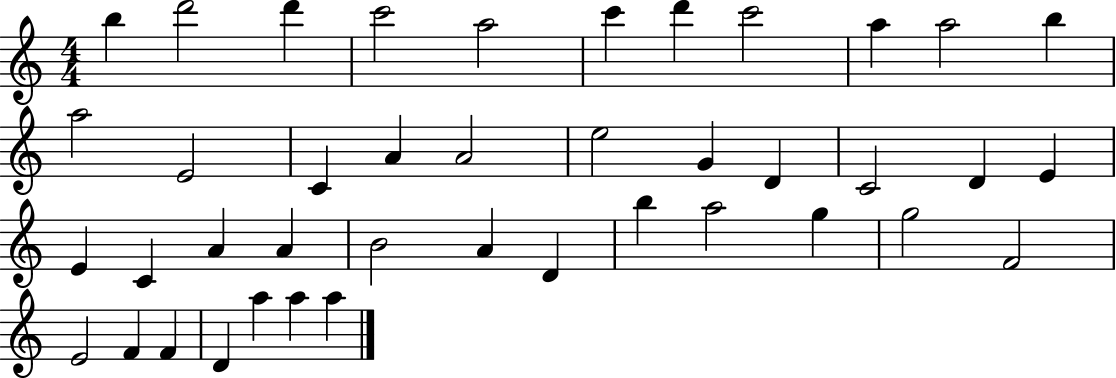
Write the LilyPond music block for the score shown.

{
  \clef treble
  \numericTimeSignature
  \time 4/4
  \key c \major
  b''4 d'''2 d'''4 | c'''2 a''2 | c'''4 d'''4 c'''2 | a''4 a''2 b''4 | \break a''2 e'2 | c'4 a'4 a'2 | e''2 g'4 d'4 | c'2 d'4 e'4 | \break e'4 c'4 a'4 a'4 | b'2 a'4 d'4 | b''4 a''2 g''4 | g''2 f'2 | \break e'2 f'4 f'4 | d'4 a''4 a''4 a''4 | \bar "|."
}